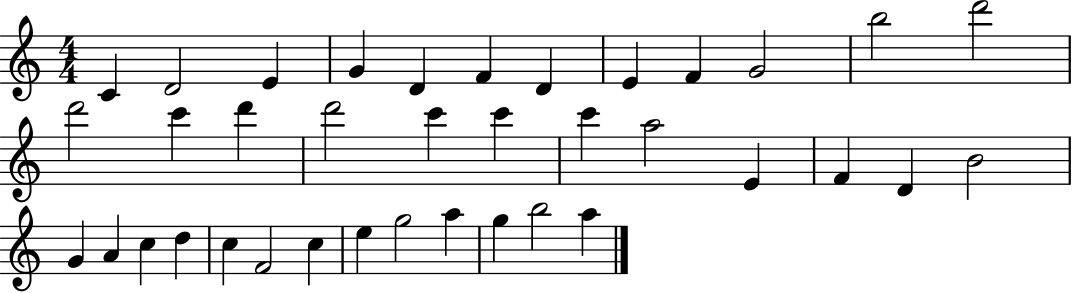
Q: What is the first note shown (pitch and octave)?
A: C4